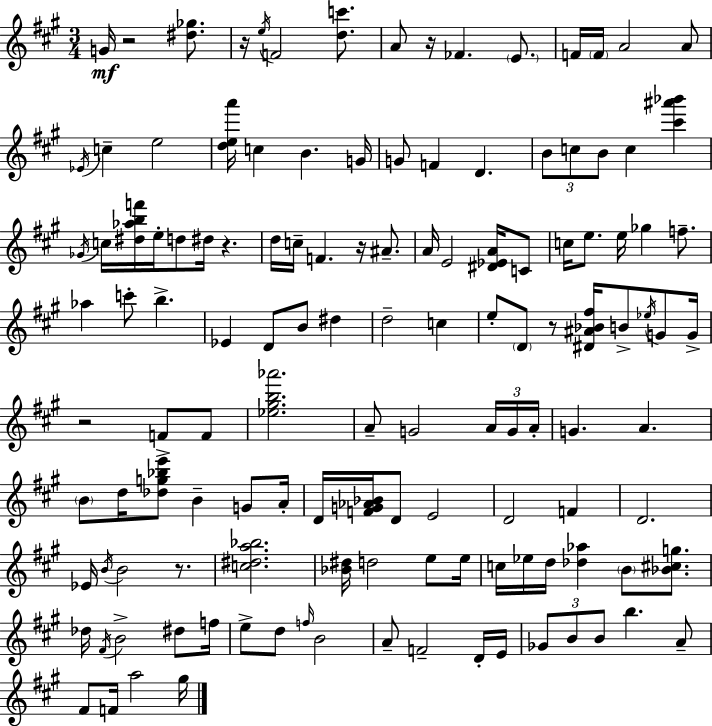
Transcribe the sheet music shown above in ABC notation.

X:1
T:
M:3/4
L:1/8
K:A
!mf!=G/2 z4 [^d_g]3/2 | z/2 {/e/2} =F4 [d=c']3/2 | A z/2 _F3 E3/2 | =F/2 =F/2 A4 A |
{/_E/2} !tenuto!=c2 =e4 | [dea']/2 =c2 B3 =G/2 | =G =F2 D3 | (3B =c B =c2 [^c'^a'_b']2 |
{/_G/2} =c/2 [^d_ab=f']/2 .e/2 =d ^d/2 z3 | d/2 !tenuto!=c/2 =F3 z/2 !tenuto!^A3/2 | A/2 E4 [^D_EA]/2 =C | =c/2 e3/2 e/2 _g2 !tenuto!=f3/2 |
_a2 .=c' !accent!b3 | _E2 D B ^d2 | !tenuto!d4 =c2 | .e D z [^D^A_Bf]/2 !accent!=B {/_e/2} =G !accent!=G/2 |
z4 !accent!=F =F | [_egb_a']6 | !tenuto!A =G4 (3A/2 =G/2 .A/2 | =G3 A3 |
B d/2 [_d=g_be'] !tenuto!=B2 =G .A/2 | D/2 [=F=G_A_B]/2 D E4 | D4 =F2 | D6 |
_E/2 {/B/2} B4 z3/2 | [=c^da_b]6 | [_B^d]/2 =d4 e e/2 | =c/2 _e/2 d/2 [_d_a]2 B [_B^c=g]3/2 |
_d/2 {/F/2} !accent!B4 ^d =f/2 | !accent!e d {=f/2} B4 | !tenuto!A !tenuto!=F4 .D/2 E/2 | (3_G B B b3 !tenuto!A |
F =F/2 a4 g/2 |]